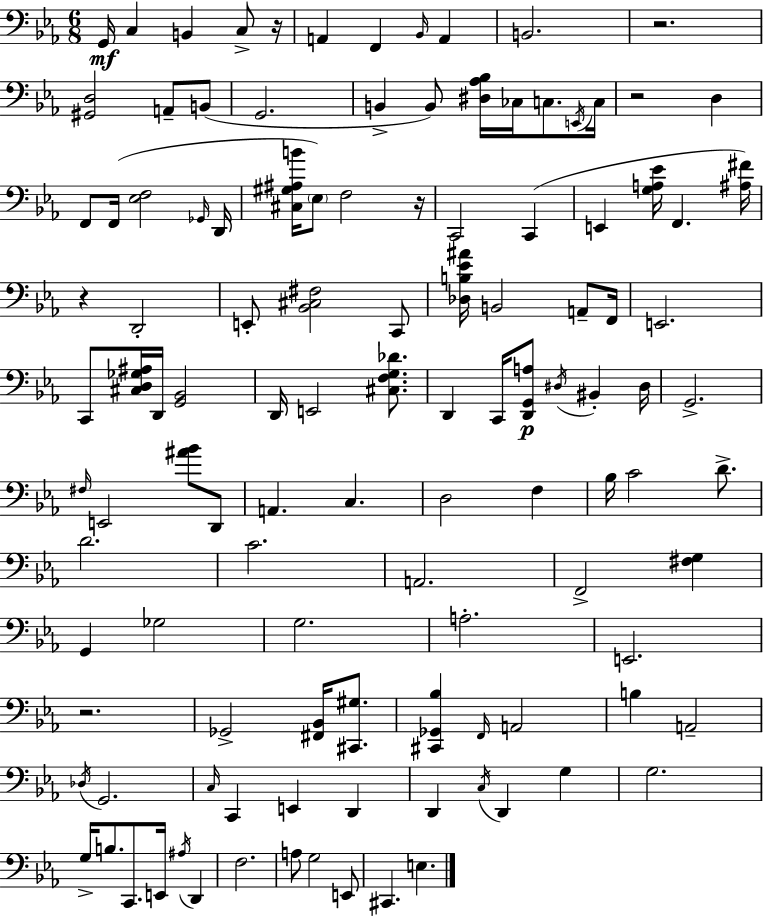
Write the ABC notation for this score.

X:1
T:
M:6/8
L:1/8
K:Cm clef=bass
!mf!G,,/2 C,2 =B,,2 !accent!C, z/2 | =A,,2 F,,2 {B,,/2} =A,,2 | =B,,6 | z6 |
[^G,,D,]4 !tenuto!=A,, (=B,, | G,,6 | !accent!=B,,2 =B,,) [^D,A,_B,]/2 _C,/2 =C,3/2 {/=E,,/2} =C,/2 | z4 D,2 |
F,, (F,,/2 [E,F,]4 {_G,,/2} D,,/2 | [^C,^G,^A,=B]/2 E,) F,4 z/2 | C,,4 (C,,2 | =E,,2 [G,=A,_E]/2 F,,3 [^A,^F]/2) |
z2 .D,,4 | .=E,, [B,,^C,^F,]4 =C,, | [_D,=B,E^A]/2 =B,,4 !tenuto!=A,, F,,/2 | =E,,6 |
C,, [^C,D,_G,^A,]/2 D,,/2 [=G,,B,,]4 | D,,/2 =E,,4 [^C,F,G,_D]3/2 | D,,2 C,,/2 !p![D,,G,,=A,] {/^D,/2} .^B,,2 ^D,/2 | !accent!G,,6 |
{^F,/2} =E,,4 [^AB] D,, | =A,,3 C,3 | D,4 F,2 | B,/2 C4 !accent!D3/2 |
D6 | C6 | =A,,6 | !accent!F,,4 [^F,G,]2 |
G,,2 _G,4 | G,6 | .=A,6 | =E,,6 |
z6 | !accent!_G,,4 [^F,,B,,]/2 [^C,,^G,]3/2 | [^C,,_G,,B,]2 {F,,/2} =A,,4 | =B,2 !tenuto!=A,,4 |
{/_D,/2} G,,6 | {C,/2} C,,2 =E,,2 D,,2 | D,,2 {/C,/2} D,,2 G,2 | G,6 |
!accent!G,/2 =B,3/2 C,,3/2 =E,,/2 {/^A,/2} D,,2 | F,6 | =A, G,4 =E,, | ^C,,3 =E,3 |]